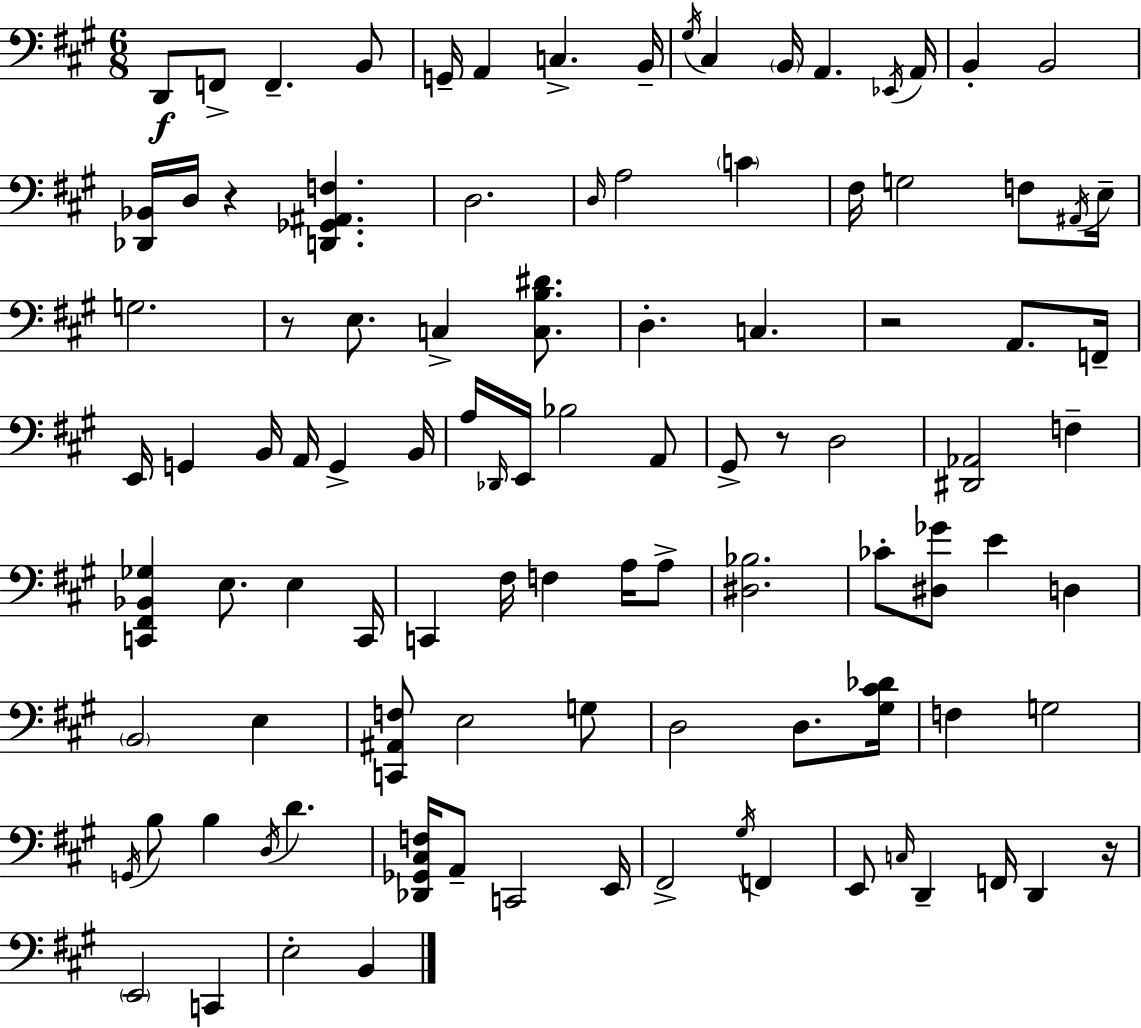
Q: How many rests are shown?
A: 5